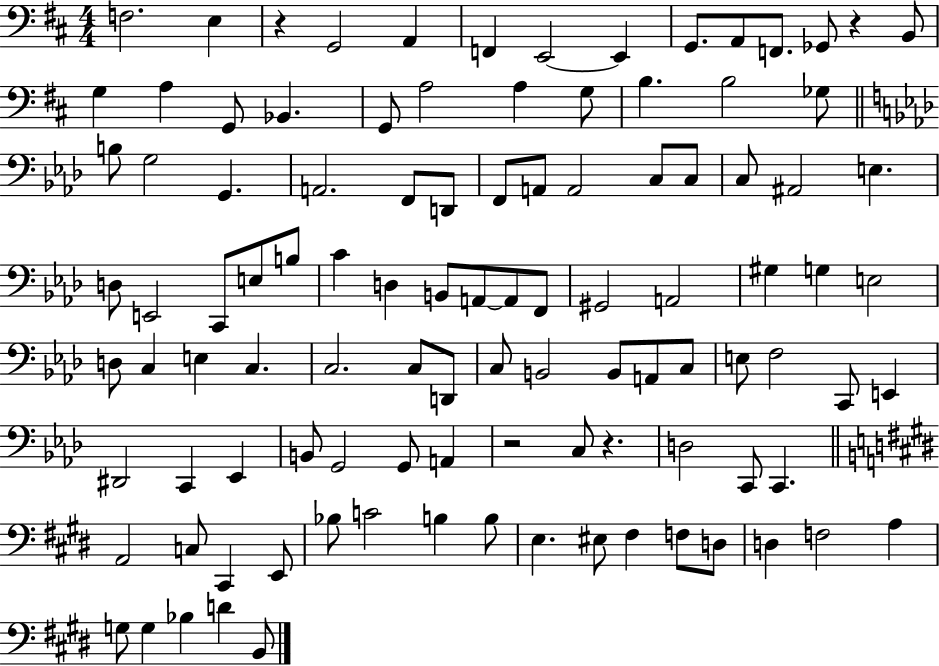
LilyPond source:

{
  \clef bass
  \numericTimeSignature
  \time 4/4
  \key d \major
  f2. e4 | r4 g,2 a,4 | f,4 e,2~ e,4 | g,8. a,8 f,8. ges,8 r4 b,8 | \break g4 a4 g,8 bes,4. | g,8 a2 a4 g8 | b4. b2 ges8 | \bar "||" \break \key aes \major b8 g2 g,4. | a,2. f,8 d,8 | f,8 a,8 a,2 c8 c8 | c8 ais,2 e4. | \break d8 e,2 c,8 e8 b8 | c'4 d4 b,8 a,8~ a,8 f,8 | gis,2 a,2 | gis4 g4 e2 | \break d8 c4 e4 c4. | c2. c8 d,8 | c8 b,2 b,8 a,8 c8 | e8 f2 c,8 e,4 | \break dis,2 c,4 ees,4 | b,8 g,2 g,8 a,4 | r2 c8 r4. | d2 c,8 c,4. | \break \bar "||" \break \key e \major a,2 c8 cis,4 e,8 | bes8 c'2 b4 b8 | e4. eis8 fis4 f8 d8 | d4 f2 a4 | \break g8 g4 bes4 d'4 b,8 | \bar "|."
}